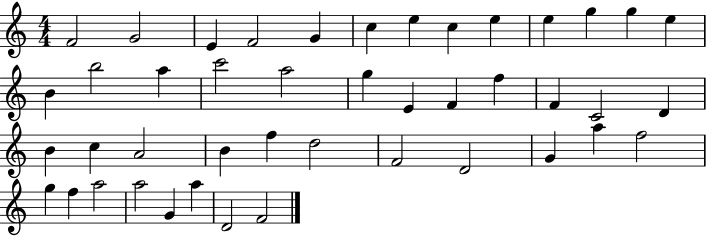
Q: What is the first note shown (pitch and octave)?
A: F4